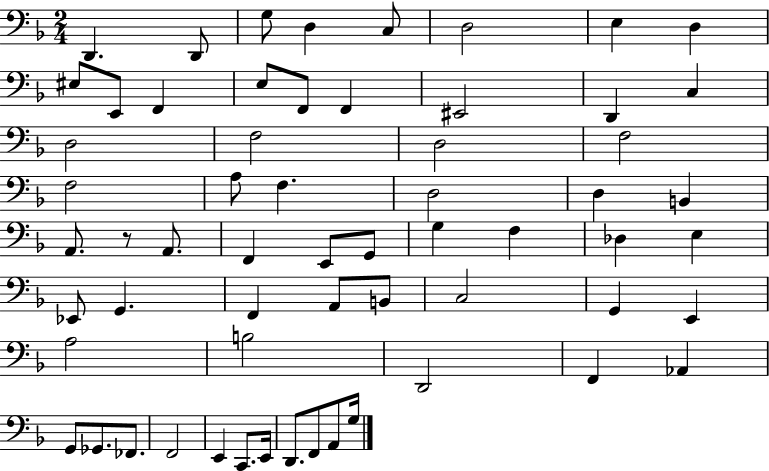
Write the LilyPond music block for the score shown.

{
  \clef bass
  \numericTimeSignature
  \time 2/4
  \key f \major
  d,4. d,8 | g8 d4 c8 | d2 | e4 d4 | \break eis8 e,8 f,4 | e8 f,8 f,4 | eis,2 | d,4 c4 | \break d2 | f2 | d2 | f2 | \break f2 | a8 f4. | d2 | d4 b,4 | \break a,8. r8 a,8. | f,4 e,8 g,8 | g4 f4 | des4 e4 | \break ees,8 g,4. | f,4 a,8 b,8 | c2 | g,4 e,4 | \break a2 | b2 | d,2 | f,4 aes,4 | \break g,8 ges,8. fes,8. | f,2 | e,4 c,8. e,16 | d,8. f,8 a,8 g16 | \break \bar "|."
}